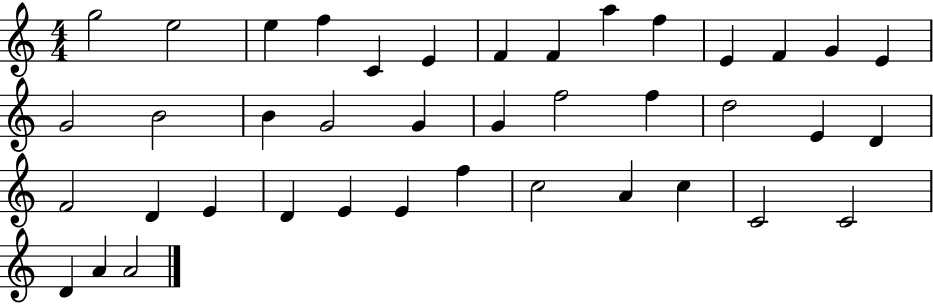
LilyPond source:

{
  \clef treble
  \numericTimeSignature
  \time 4/4
  \key c \major
  g''2 e''2 | e''4 f''4 c'4 e'4 | f'4 f'4 a''4 f''4 | e'4 f'4 g'4 e'4 | \break g'2 b'2 | b'4 g'2 g'4 | g'4 f''2 f''4 | d''2 e'4 d'4 | \break f'2 d'4 e'4 | d'4 e'4 e'4 f''4 | c''2 a'4 c''4 | c'2 c'2 | \break d'4 a'4 a'2 | \bar "|."
}